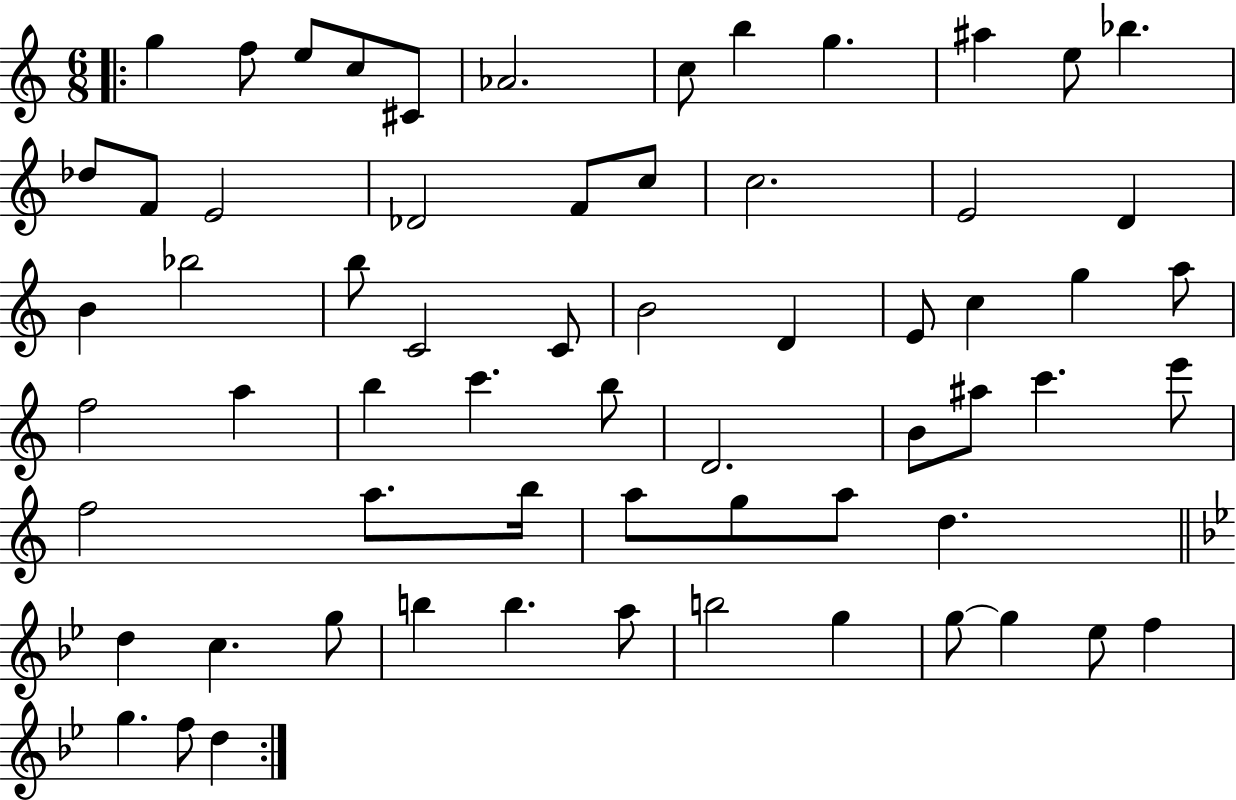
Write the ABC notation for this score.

X:1
T:
M:6/8
L:1/8
K:C
|: g2 f e c ^C | _A6 | c b2 g3 | ^a2 e _b3 |
_d F E4 | _D4 F c | c6 | E4 D2 |
B2 _b4 | b C4 C | B4 D2 | E c2 g2 a |
f4 a2 | b2 c'3 b | D6 | B ^a c'3 e' |
f4 a3/2 b/2 | a g a d3 ||
K:Bb
d2 c3 g | =b2 =b3 a | =b4 g2 | g- g2 e f2 |
g3 f d2 :|